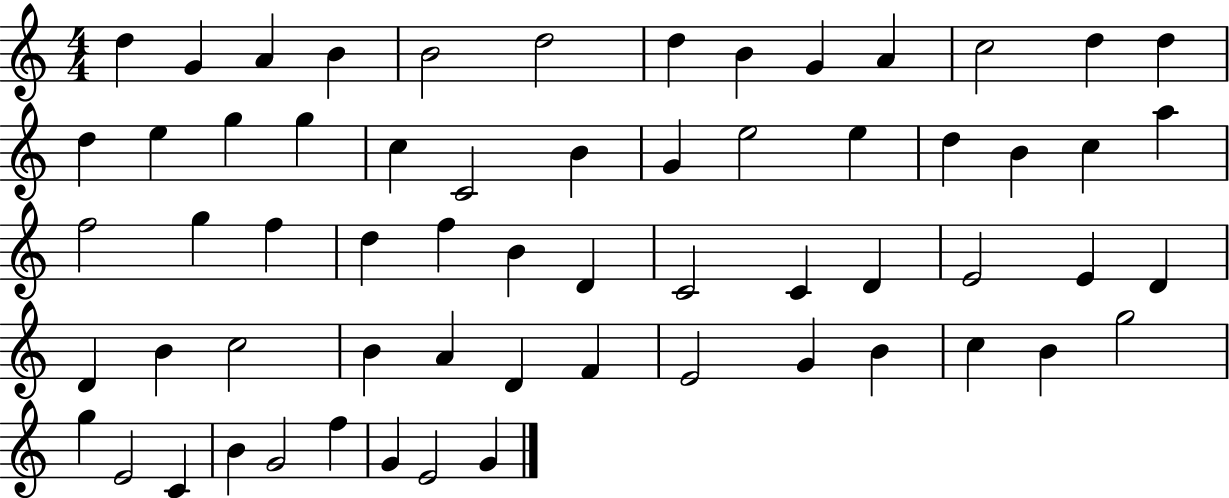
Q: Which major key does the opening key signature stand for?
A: C major